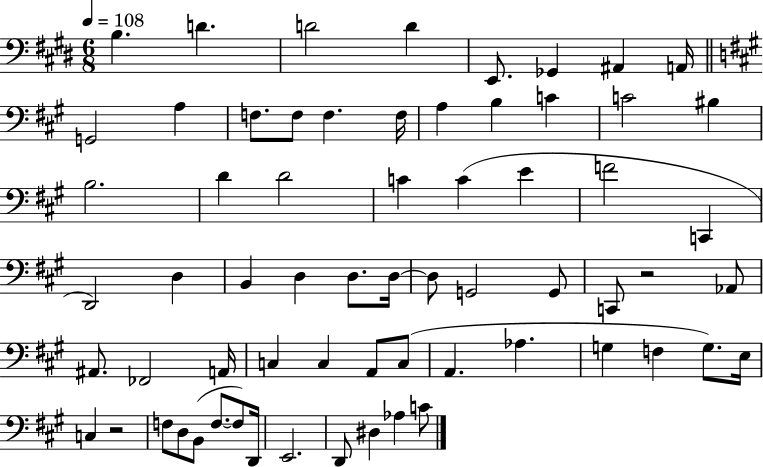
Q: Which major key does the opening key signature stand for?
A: E major